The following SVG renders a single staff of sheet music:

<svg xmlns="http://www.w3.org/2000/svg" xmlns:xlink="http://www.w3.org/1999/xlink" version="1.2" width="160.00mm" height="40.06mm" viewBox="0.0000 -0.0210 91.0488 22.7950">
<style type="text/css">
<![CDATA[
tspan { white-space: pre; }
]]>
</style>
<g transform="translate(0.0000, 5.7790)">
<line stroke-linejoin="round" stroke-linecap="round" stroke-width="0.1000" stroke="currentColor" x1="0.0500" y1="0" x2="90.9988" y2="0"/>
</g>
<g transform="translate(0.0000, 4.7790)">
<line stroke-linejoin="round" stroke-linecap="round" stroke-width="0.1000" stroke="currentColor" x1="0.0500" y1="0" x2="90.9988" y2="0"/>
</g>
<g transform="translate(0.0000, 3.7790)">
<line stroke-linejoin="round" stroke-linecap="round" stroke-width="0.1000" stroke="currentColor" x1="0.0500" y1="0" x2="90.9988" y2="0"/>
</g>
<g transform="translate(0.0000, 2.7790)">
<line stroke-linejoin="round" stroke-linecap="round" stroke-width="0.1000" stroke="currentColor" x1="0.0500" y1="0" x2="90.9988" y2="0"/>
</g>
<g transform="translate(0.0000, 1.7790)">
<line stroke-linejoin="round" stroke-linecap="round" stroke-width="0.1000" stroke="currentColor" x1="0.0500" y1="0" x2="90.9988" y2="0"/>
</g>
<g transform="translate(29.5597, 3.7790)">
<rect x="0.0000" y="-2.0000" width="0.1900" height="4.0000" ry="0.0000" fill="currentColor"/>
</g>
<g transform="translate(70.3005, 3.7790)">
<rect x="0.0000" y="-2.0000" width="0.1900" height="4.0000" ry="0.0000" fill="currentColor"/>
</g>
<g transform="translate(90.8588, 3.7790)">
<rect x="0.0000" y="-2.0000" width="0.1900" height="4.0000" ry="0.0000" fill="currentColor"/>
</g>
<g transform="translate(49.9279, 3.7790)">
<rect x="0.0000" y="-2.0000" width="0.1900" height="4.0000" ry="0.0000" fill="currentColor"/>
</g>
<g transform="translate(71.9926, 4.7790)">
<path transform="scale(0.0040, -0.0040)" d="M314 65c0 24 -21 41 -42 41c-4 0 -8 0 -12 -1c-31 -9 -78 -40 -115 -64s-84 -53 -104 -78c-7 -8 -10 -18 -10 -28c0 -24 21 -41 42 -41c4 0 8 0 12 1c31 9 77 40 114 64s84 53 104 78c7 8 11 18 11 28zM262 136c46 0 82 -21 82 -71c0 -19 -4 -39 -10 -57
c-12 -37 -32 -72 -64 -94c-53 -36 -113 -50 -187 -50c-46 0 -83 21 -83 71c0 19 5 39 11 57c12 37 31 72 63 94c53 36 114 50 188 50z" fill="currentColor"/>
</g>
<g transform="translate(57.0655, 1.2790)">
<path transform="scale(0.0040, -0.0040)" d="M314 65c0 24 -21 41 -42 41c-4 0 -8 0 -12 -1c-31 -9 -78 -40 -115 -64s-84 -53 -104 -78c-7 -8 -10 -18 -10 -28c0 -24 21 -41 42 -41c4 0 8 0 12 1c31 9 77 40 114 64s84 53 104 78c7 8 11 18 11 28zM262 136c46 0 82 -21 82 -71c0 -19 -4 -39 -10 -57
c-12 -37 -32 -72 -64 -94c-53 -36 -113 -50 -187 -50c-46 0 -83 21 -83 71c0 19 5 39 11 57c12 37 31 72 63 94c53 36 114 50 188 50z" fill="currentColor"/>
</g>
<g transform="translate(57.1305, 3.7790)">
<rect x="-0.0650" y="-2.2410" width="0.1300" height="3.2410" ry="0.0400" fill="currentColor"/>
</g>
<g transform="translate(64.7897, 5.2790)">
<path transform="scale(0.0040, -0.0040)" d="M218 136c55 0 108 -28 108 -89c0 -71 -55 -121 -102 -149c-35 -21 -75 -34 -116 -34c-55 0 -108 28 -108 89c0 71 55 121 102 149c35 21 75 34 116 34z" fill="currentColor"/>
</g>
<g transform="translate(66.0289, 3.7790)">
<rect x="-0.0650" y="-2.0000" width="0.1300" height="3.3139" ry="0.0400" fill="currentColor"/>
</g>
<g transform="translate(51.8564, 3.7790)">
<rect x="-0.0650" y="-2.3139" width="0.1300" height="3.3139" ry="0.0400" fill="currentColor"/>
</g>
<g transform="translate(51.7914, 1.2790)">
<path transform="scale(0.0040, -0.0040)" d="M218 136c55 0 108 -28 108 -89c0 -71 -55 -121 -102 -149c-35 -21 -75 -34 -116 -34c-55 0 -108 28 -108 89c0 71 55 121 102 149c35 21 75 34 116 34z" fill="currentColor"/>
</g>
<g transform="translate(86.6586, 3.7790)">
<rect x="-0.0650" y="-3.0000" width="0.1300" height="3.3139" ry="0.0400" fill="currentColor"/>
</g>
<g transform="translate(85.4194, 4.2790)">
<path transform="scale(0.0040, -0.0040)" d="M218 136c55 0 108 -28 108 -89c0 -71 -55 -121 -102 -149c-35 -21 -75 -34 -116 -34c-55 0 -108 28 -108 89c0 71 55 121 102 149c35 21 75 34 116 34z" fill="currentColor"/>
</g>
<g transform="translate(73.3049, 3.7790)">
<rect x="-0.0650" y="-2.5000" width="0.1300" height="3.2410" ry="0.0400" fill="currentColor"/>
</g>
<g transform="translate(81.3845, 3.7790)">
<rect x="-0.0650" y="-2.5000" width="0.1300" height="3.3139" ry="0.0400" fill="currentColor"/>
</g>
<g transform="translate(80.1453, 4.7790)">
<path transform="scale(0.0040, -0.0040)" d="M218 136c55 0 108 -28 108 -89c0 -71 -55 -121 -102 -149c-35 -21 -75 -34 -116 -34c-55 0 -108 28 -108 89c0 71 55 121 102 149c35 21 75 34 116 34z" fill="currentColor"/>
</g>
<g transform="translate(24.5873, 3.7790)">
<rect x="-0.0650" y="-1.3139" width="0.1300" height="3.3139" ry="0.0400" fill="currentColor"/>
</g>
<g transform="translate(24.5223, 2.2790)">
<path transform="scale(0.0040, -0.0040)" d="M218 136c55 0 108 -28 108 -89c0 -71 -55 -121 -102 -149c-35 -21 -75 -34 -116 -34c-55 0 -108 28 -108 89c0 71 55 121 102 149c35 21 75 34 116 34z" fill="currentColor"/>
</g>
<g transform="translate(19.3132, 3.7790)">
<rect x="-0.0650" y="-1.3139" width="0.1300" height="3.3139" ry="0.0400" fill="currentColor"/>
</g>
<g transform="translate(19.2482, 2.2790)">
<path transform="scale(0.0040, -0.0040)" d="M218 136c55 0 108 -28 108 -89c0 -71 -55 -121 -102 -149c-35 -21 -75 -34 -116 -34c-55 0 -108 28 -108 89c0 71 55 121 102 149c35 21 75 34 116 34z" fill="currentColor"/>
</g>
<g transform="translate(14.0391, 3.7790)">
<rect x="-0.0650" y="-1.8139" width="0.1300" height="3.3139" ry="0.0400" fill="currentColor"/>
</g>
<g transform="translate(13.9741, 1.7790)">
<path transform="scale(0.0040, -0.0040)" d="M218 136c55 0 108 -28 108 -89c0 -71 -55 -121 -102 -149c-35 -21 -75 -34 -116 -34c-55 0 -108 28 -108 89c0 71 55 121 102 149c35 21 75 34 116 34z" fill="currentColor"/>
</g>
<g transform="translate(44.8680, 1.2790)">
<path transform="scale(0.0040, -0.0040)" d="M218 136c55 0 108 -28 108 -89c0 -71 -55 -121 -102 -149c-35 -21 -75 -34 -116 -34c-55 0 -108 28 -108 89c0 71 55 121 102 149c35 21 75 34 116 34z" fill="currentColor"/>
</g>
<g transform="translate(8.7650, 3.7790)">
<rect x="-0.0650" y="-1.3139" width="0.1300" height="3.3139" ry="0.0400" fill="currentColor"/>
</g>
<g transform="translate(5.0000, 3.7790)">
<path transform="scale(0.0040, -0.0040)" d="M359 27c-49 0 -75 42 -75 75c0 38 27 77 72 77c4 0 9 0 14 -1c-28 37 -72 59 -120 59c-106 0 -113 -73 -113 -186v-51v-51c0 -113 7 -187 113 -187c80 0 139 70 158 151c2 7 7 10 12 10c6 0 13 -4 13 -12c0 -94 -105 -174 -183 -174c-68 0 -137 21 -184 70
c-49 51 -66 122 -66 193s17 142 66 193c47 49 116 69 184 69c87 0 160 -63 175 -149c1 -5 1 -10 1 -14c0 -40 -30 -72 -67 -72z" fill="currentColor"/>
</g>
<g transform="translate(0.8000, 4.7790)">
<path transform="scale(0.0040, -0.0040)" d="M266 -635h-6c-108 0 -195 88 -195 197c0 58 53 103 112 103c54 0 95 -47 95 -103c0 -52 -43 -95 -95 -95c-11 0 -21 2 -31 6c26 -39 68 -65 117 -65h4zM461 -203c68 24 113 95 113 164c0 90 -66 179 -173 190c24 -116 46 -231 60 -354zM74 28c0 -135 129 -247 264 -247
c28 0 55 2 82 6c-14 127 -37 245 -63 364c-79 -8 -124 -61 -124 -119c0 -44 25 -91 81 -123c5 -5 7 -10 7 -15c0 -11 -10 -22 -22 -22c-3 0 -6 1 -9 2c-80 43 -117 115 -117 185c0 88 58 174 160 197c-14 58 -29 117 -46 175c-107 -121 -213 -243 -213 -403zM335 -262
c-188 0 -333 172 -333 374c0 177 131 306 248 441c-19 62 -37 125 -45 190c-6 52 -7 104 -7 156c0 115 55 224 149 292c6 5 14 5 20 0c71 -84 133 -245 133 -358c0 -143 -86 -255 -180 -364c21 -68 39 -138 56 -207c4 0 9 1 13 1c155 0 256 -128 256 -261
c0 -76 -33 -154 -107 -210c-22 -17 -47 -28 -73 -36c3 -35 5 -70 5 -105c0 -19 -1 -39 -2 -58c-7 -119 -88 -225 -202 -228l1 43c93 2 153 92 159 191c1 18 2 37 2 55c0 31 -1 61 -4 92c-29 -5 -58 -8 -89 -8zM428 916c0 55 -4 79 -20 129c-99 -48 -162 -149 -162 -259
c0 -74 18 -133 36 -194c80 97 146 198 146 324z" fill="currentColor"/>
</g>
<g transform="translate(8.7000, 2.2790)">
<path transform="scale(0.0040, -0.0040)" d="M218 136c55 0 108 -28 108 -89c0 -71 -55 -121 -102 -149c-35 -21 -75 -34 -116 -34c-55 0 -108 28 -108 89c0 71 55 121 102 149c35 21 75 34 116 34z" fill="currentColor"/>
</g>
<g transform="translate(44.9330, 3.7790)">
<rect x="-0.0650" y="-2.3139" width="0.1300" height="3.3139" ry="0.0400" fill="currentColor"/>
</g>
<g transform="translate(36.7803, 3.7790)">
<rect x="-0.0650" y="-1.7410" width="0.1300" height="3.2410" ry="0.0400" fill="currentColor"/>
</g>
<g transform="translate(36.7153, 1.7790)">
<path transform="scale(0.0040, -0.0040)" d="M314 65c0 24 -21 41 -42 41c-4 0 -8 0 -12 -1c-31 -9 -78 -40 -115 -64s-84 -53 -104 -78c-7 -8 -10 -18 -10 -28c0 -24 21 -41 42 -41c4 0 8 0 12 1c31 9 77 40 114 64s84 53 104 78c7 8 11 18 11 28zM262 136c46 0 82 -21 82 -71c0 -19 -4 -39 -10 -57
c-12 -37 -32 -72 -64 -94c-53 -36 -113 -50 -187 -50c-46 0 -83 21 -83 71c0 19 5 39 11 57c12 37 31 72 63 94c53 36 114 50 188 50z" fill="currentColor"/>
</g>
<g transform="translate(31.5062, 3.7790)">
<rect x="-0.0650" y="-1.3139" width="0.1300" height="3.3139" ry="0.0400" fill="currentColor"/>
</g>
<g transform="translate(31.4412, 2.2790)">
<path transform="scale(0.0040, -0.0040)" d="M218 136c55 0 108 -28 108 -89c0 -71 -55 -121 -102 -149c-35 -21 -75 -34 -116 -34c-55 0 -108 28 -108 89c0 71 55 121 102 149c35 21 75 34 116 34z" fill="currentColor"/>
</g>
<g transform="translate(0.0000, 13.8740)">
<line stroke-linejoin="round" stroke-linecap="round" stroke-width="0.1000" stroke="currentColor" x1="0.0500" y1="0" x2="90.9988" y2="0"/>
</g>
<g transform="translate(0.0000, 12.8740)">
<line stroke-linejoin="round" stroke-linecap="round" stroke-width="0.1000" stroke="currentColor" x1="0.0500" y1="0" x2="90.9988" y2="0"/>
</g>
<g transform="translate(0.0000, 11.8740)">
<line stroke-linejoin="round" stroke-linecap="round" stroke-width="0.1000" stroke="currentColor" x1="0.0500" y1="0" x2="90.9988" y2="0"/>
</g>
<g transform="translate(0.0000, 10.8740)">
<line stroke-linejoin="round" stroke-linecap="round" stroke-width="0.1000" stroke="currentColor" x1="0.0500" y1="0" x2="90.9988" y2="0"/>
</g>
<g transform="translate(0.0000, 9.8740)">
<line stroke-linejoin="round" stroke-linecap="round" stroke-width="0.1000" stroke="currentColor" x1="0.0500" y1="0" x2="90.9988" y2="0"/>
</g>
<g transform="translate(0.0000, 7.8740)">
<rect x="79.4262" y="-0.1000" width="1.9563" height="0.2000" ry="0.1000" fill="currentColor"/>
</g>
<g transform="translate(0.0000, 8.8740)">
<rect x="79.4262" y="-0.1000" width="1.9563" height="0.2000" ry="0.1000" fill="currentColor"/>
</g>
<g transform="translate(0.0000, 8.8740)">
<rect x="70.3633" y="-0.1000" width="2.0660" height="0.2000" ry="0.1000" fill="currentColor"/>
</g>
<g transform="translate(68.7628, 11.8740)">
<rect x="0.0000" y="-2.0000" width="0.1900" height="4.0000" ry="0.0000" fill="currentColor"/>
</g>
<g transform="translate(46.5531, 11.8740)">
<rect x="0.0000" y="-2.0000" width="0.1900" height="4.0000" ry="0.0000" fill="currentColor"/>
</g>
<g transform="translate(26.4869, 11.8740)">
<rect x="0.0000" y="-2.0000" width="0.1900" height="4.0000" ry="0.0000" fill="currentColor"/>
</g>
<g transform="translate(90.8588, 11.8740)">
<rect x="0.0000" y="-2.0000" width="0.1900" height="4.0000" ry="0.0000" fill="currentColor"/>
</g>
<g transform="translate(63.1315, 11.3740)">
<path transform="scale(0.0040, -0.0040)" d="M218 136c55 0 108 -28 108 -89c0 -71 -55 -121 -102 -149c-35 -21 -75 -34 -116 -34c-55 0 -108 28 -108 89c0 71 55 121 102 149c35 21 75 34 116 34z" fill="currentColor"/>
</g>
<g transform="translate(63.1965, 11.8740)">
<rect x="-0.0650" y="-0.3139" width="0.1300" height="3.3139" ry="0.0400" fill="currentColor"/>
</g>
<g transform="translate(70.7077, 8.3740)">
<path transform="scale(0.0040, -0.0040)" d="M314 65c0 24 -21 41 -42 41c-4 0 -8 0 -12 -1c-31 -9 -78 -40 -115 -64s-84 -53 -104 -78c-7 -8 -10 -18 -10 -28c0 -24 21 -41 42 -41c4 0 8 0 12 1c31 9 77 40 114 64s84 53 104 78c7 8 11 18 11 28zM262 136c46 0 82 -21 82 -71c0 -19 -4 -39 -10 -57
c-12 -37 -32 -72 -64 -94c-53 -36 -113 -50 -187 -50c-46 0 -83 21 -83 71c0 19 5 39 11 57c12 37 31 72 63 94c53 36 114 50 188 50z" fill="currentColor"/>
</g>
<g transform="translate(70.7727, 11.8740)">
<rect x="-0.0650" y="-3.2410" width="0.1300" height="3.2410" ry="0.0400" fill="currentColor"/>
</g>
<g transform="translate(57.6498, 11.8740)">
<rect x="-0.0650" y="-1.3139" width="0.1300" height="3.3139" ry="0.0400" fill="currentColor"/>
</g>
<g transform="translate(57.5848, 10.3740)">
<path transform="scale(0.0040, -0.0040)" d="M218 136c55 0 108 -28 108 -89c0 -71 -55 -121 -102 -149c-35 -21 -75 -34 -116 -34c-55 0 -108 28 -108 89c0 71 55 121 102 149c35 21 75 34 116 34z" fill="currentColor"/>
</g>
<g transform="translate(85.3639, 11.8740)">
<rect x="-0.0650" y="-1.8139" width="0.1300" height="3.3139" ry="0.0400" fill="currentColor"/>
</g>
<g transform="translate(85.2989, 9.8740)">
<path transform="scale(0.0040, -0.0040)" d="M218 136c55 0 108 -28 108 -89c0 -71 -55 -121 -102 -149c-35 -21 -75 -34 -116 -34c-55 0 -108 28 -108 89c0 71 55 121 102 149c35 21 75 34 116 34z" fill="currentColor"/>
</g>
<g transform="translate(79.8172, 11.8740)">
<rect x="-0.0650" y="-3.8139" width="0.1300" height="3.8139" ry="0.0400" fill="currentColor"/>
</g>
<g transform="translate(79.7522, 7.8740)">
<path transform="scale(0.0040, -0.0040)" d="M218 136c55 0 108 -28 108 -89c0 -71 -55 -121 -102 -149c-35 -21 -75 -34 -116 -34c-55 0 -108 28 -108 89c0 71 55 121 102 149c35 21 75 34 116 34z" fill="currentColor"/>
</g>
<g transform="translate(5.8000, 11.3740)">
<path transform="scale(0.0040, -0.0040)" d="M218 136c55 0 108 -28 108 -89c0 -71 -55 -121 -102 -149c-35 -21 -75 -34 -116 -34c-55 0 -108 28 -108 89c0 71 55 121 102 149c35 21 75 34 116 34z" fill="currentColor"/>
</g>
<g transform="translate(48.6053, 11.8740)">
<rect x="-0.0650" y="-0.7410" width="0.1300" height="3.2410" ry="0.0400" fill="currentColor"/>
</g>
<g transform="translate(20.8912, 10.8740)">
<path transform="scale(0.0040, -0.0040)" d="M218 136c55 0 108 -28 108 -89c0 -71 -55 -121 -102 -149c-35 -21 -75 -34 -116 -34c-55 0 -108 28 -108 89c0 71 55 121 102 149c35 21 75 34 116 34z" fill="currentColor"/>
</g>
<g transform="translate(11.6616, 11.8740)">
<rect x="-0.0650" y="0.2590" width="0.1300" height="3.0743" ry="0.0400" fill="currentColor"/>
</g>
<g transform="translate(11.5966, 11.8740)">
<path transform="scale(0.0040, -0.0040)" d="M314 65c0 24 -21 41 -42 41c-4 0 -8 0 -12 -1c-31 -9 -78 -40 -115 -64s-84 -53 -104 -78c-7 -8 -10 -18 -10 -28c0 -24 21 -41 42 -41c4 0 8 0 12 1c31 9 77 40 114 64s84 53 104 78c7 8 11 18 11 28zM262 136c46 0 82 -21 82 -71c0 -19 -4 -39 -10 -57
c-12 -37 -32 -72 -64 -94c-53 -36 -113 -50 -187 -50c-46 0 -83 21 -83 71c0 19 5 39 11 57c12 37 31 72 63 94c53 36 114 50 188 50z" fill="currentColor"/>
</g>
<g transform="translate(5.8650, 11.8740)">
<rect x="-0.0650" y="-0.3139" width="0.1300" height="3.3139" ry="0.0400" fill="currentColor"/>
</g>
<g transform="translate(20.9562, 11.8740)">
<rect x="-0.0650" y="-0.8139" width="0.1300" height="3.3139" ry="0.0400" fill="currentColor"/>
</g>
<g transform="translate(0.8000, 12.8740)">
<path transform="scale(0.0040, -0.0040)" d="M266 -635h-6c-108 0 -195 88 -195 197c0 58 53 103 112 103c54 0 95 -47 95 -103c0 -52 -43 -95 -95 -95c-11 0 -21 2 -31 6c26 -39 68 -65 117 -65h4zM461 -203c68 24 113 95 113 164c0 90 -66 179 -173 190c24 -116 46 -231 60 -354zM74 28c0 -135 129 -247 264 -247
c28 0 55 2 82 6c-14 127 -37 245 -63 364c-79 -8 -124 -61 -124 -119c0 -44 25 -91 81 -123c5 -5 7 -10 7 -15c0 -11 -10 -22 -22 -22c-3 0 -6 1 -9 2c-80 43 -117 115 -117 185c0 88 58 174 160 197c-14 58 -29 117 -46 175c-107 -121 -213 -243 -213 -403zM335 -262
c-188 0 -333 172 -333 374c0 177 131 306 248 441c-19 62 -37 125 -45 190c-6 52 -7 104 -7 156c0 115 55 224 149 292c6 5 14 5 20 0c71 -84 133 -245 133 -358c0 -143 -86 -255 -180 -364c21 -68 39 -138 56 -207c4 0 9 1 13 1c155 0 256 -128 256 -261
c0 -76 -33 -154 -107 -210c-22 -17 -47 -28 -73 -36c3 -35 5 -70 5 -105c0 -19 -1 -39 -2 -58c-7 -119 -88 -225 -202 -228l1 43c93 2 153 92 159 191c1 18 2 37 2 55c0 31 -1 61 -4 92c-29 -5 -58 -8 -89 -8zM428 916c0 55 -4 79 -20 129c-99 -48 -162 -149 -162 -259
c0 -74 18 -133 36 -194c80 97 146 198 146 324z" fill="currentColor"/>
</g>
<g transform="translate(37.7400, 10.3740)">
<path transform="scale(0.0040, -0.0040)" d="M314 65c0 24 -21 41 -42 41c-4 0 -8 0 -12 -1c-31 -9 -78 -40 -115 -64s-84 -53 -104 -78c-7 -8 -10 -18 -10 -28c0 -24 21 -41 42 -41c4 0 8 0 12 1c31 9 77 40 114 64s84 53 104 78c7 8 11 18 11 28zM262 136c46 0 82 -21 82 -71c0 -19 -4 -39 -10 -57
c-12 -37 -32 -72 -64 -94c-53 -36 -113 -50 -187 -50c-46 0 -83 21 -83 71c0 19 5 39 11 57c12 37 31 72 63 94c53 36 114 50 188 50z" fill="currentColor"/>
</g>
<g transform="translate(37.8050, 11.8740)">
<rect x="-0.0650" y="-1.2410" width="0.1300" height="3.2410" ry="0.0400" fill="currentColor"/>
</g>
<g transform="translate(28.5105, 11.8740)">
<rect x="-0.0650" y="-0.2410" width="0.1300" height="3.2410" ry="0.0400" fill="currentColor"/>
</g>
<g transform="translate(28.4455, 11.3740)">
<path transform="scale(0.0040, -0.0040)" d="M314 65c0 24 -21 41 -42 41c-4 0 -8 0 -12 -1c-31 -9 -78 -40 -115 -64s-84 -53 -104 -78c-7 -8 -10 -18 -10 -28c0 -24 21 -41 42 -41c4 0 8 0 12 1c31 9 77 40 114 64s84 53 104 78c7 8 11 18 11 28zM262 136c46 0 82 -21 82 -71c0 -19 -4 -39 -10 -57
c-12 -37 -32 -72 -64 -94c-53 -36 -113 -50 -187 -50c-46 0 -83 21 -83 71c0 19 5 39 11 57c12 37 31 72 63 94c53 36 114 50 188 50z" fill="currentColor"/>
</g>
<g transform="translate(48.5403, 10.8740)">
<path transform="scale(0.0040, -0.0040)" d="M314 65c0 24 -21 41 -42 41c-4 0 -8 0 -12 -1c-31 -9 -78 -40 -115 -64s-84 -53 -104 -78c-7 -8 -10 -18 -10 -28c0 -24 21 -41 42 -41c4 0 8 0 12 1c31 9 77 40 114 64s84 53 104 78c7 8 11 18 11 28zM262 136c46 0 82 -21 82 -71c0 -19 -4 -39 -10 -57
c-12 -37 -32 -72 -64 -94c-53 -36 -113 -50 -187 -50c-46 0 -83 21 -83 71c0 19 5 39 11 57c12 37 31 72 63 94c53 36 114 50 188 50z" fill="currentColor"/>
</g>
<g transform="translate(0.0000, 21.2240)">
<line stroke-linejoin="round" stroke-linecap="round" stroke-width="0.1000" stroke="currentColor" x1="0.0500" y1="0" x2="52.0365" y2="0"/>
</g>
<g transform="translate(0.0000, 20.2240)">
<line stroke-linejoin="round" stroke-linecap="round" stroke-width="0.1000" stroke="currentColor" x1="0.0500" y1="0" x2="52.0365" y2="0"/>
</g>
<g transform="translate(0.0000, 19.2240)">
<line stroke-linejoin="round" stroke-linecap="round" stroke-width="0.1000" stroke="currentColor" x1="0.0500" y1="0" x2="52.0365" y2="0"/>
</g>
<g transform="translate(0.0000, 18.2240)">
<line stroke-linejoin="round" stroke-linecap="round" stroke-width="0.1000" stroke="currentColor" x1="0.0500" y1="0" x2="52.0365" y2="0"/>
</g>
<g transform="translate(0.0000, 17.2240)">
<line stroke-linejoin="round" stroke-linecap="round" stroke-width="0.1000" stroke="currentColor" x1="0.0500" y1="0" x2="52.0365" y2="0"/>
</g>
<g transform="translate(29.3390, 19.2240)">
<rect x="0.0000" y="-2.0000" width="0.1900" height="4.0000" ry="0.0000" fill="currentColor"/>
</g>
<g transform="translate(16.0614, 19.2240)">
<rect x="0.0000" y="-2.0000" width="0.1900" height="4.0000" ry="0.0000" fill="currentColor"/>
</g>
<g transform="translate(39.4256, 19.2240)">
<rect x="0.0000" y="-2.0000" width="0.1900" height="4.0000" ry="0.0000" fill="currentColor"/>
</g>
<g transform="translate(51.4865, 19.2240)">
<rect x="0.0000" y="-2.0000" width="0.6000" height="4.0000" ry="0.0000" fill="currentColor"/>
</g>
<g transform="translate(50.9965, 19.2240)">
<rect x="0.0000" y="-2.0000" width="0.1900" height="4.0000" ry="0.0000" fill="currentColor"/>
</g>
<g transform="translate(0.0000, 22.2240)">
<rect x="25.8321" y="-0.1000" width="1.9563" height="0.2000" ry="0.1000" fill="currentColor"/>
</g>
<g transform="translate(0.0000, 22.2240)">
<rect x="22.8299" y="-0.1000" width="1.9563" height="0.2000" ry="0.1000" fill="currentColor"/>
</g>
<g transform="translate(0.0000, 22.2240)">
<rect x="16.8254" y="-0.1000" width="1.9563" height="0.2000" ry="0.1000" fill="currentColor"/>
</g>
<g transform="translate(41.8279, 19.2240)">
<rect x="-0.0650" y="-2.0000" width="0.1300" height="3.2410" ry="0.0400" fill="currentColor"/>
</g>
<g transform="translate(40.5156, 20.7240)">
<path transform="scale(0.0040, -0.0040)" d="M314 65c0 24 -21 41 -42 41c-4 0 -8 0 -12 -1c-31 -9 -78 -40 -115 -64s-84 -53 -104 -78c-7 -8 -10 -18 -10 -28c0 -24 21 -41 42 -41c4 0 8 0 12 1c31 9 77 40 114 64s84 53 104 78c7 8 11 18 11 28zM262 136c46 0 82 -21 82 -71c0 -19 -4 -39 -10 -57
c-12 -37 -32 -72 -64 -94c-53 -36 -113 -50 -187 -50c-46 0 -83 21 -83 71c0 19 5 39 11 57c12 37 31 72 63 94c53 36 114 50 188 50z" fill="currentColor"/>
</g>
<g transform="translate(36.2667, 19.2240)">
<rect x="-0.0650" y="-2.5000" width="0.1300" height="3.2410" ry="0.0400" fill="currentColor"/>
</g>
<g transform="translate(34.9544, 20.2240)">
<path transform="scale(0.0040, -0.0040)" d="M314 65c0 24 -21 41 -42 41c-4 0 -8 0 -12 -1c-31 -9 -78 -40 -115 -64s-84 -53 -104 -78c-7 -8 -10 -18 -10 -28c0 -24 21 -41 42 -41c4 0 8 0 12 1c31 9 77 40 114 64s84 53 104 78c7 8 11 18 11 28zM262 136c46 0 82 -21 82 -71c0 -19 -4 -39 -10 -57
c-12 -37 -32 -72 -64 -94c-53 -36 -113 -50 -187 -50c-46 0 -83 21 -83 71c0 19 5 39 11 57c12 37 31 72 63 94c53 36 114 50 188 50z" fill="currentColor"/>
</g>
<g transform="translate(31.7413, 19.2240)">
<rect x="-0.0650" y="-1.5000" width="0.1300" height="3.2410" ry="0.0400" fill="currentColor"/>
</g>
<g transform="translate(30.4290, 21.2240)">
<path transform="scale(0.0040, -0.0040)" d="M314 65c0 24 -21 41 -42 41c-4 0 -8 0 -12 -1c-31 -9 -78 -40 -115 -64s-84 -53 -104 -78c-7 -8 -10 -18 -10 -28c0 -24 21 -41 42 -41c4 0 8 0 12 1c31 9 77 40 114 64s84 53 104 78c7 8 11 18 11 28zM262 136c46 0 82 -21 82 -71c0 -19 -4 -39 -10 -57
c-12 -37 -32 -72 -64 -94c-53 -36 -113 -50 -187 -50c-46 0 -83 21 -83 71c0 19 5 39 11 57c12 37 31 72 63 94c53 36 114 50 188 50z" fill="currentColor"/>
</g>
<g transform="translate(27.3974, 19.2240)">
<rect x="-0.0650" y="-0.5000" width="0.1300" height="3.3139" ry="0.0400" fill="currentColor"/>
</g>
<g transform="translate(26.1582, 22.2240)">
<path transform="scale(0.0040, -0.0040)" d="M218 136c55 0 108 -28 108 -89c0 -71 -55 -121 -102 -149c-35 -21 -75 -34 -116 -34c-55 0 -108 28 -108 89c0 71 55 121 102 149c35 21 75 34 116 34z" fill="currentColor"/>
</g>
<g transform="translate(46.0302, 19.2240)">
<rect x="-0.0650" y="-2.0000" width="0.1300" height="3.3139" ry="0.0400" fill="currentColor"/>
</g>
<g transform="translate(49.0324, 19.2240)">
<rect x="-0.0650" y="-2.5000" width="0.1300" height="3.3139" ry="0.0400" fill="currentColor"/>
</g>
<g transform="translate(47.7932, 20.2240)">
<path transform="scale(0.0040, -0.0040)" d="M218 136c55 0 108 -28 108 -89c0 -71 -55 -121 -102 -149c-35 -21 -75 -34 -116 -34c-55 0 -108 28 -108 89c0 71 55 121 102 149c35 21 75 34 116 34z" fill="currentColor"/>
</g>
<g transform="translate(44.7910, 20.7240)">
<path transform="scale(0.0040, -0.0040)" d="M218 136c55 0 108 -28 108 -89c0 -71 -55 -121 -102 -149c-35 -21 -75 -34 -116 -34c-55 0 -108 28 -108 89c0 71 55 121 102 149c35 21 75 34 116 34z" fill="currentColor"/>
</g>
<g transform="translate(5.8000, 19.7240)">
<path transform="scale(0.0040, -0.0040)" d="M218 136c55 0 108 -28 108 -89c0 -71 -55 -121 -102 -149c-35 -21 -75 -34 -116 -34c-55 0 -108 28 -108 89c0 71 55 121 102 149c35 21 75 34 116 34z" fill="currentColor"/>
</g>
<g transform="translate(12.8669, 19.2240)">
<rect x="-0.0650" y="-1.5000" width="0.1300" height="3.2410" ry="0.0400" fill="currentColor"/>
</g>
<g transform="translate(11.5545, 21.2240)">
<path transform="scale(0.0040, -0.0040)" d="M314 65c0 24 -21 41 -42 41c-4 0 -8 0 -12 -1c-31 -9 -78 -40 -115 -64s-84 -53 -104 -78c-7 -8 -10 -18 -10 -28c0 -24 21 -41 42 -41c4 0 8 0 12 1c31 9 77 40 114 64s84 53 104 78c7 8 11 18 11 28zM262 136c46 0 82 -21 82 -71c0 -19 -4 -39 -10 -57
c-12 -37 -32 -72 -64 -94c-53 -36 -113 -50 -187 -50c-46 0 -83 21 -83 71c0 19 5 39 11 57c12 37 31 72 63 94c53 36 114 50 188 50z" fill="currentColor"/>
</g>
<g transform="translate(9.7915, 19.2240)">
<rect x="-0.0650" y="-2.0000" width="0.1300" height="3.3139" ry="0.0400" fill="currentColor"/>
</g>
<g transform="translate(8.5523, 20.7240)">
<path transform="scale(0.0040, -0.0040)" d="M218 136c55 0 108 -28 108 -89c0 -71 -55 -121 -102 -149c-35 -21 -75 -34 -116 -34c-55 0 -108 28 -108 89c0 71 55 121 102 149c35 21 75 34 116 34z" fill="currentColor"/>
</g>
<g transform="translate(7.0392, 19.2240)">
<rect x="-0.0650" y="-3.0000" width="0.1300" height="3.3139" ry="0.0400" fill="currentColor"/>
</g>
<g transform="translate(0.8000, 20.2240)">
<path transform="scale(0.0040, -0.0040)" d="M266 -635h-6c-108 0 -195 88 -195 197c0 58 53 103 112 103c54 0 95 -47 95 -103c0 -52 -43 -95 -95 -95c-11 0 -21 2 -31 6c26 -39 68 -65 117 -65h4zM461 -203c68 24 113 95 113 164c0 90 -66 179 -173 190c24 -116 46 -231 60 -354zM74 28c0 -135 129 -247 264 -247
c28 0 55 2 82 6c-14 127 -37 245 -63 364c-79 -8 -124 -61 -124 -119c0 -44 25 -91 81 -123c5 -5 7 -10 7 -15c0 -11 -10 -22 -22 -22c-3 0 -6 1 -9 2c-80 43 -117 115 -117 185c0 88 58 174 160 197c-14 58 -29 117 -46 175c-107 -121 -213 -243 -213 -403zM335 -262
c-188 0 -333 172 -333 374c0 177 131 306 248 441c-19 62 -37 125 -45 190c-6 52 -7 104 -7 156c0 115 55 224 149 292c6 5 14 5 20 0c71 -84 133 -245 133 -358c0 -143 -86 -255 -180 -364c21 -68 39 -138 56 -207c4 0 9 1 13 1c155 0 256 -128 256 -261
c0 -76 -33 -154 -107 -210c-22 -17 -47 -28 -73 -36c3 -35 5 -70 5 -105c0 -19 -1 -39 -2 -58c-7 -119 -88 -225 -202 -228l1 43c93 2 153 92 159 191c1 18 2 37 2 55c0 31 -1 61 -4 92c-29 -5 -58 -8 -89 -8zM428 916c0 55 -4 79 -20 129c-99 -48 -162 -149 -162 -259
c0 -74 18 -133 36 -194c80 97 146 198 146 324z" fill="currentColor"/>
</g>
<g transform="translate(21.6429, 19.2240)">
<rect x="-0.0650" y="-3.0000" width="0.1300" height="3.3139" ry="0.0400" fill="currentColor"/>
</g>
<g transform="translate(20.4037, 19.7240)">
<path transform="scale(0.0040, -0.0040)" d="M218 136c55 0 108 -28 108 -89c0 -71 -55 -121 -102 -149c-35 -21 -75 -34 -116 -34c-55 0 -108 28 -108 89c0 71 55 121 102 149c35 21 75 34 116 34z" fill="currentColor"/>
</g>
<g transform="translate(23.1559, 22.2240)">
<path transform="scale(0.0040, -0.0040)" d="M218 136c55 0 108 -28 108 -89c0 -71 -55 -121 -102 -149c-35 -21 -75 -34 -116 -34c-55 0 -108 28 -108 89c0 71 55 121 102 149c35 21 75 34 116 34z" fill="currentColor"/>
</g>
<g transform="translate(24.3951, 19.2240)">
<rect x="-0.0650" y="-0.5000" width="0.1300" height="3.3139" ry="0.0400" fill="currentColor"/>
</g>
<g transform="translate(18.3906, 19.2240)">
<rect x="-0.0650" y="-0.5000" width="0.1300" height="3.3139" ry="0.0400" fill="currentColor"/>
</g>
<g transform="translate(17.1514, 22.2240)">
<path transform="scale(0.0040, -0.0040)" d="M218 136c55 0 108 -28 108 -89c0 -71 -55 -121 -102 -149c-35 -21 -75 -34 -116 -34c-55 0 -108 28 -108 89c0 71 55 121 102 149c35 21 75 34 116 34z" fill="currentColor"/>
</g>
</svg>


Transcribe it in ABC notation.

X:1
T:
M:C
L:1/8
K:C
e2 f2 e2 e2 | e2 f4 g2 | g2 g4 F2 | G4 G2 A2 |
c2 B4 d2 | c4 e4 | d4 e2 c2 | b4 c'2 f2 |
A2 F2 E4 | C2 A2 C2 C2 | E4 G4 | F4 F2 G2 |]